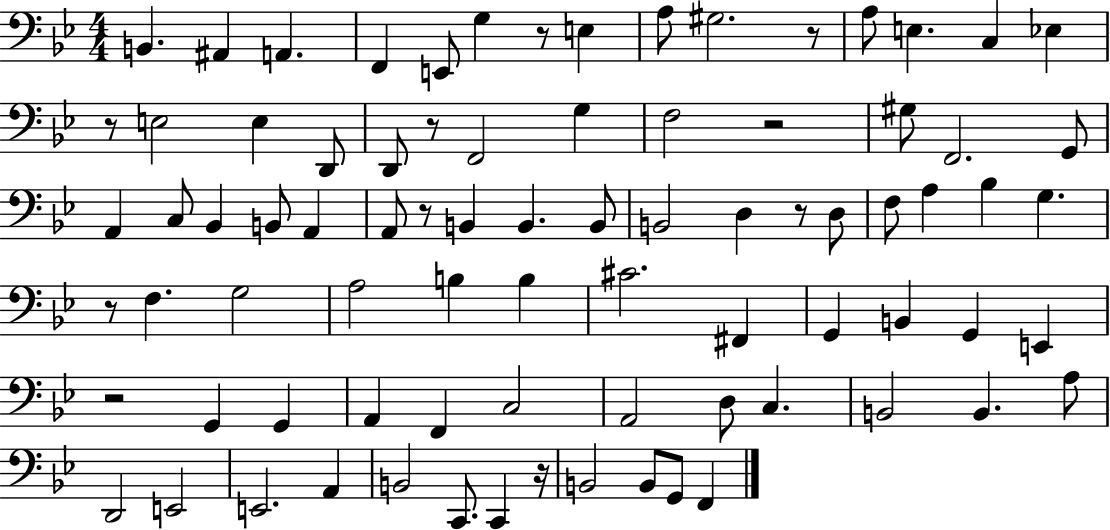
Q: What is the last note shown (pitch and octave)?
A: F2